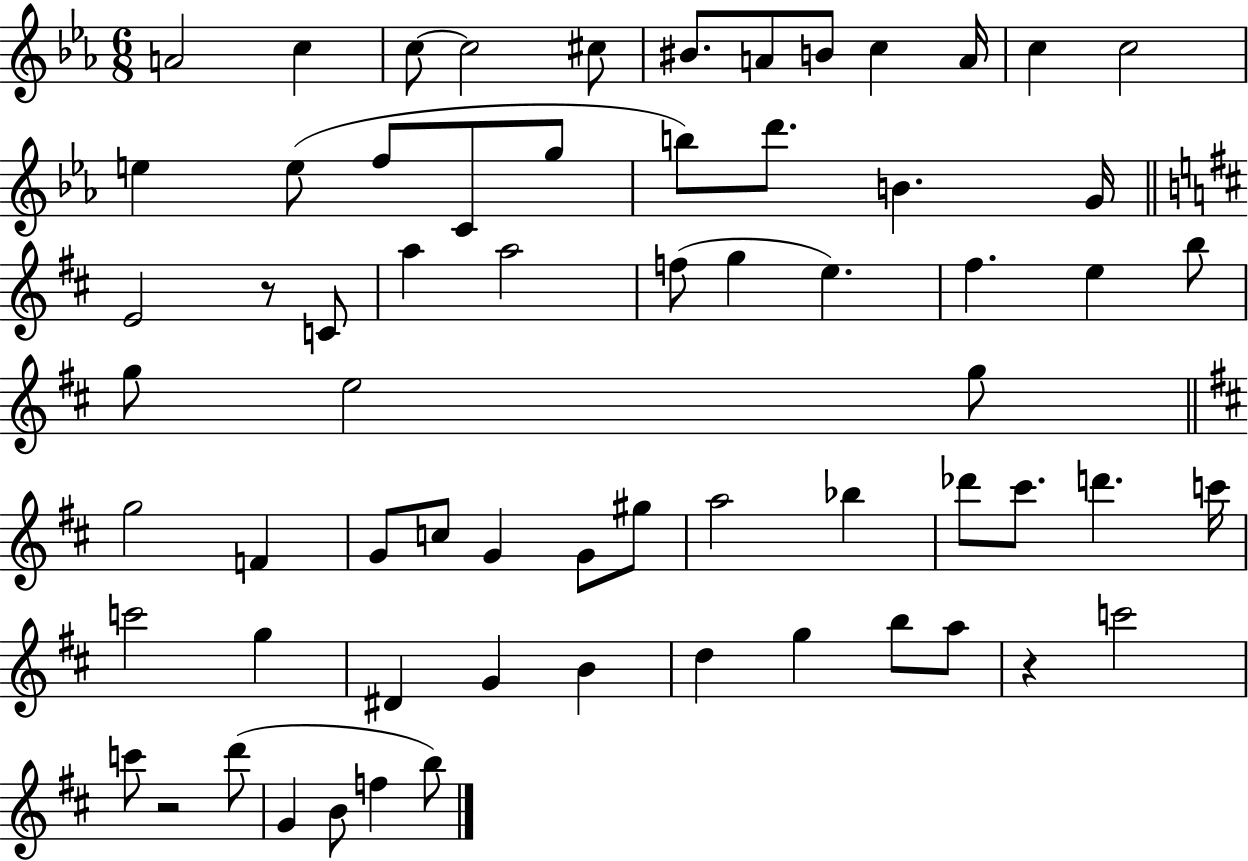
A4/h C5/q C5/e C5/h C#5/e B#4/e. A4/e B4/e C5/q A4/s C5/q C5/h E5/q E5/e F5/e C4/e G5/e B5/e D6/e. B4/q. G4/s E4/h R/e C4/e A5/q A5/h F5/e G5/q E5/q. F#5/q. E5/q B5/e G5/e E5/h G5/e G5/h F4/q G4/e C5/e G4/q G4/e G#5/e A5/h Bb5/q Db6/e C#6/e. D6/q. C6/s C6/h G5/q D#4/q G4/q B4/q D5/q G5/q B5/e A5/e R/q C6/h C6/e R/h D6/e G4/q B4/e F5/q B5/e